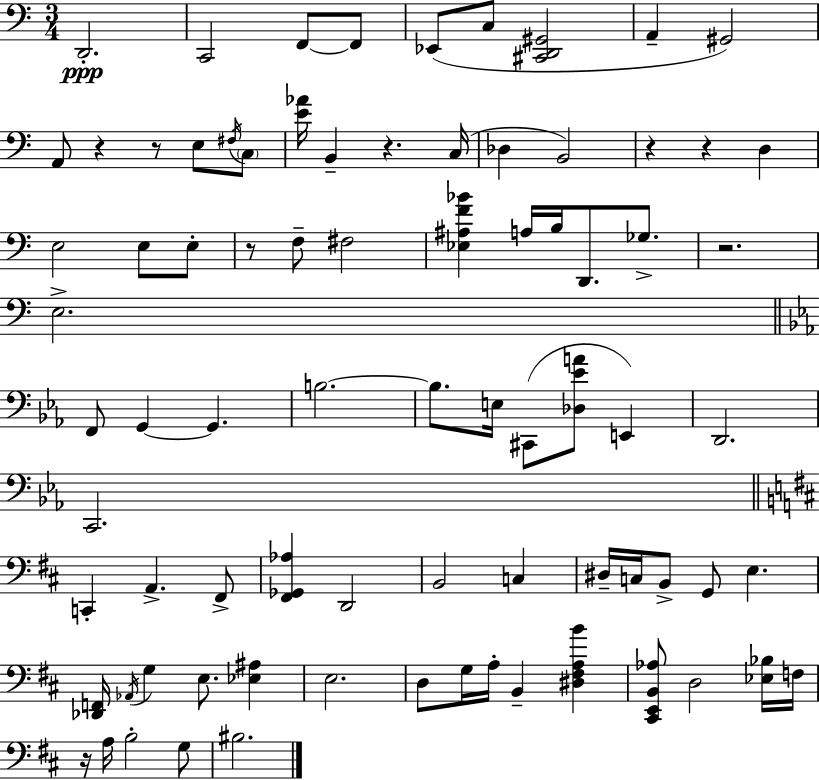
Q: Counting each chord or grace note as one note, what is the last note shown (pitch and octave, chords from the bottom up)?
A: B#3